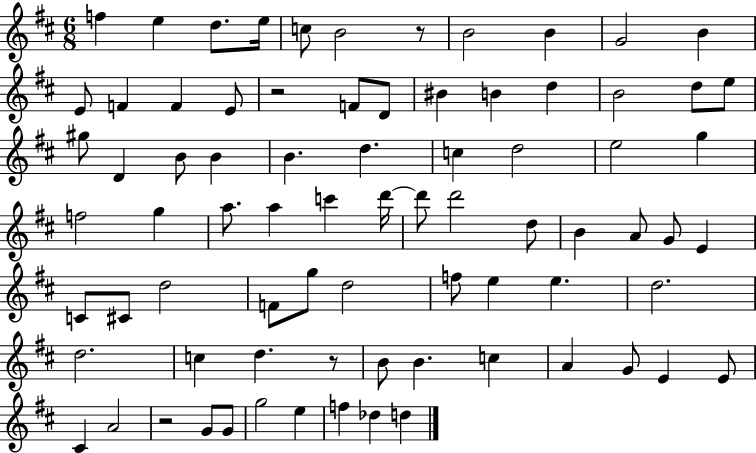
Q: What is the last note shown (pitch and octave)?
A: D5